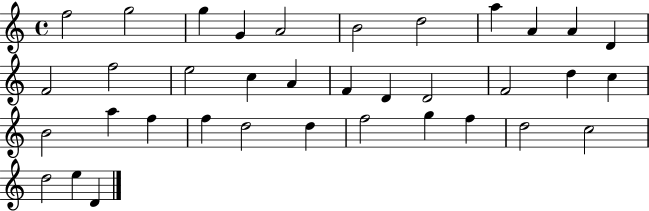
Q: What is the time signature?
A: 4/4